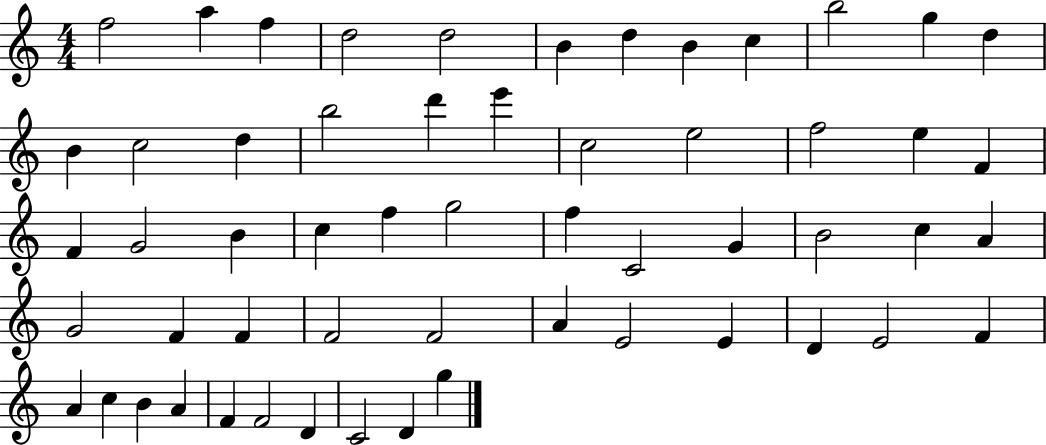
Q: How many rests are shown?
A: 0